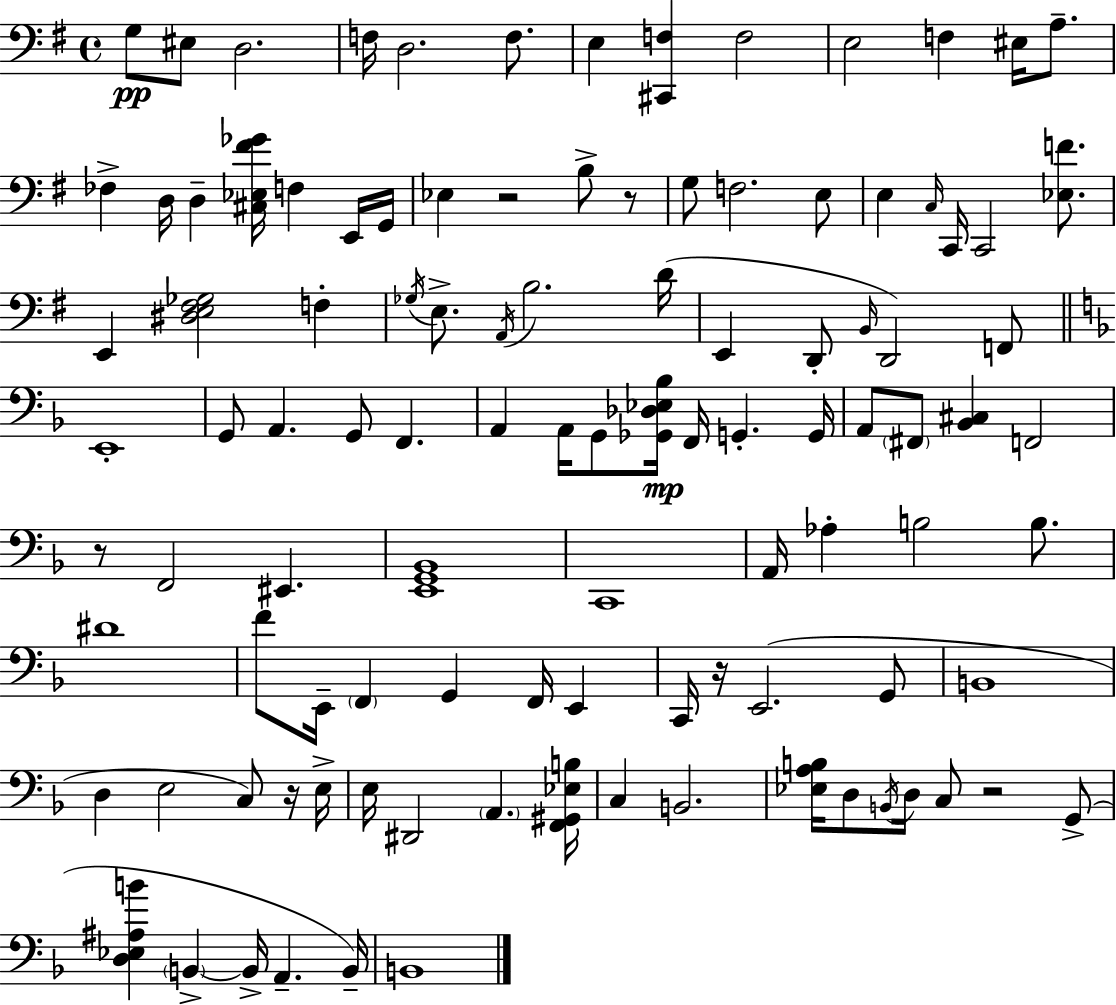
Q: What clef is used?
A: bass